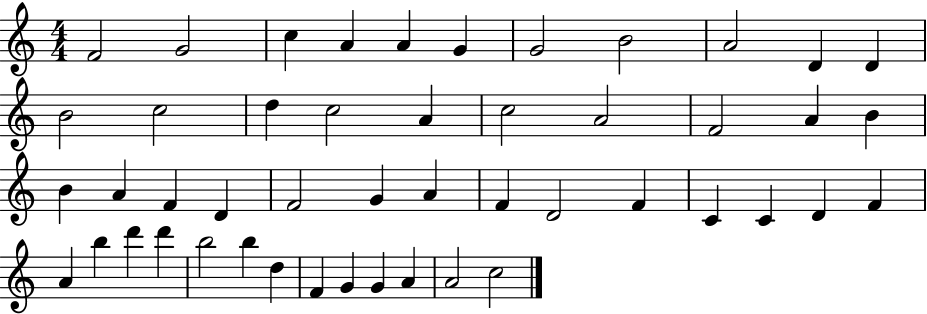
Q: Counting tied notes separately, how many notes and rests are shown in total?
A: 48